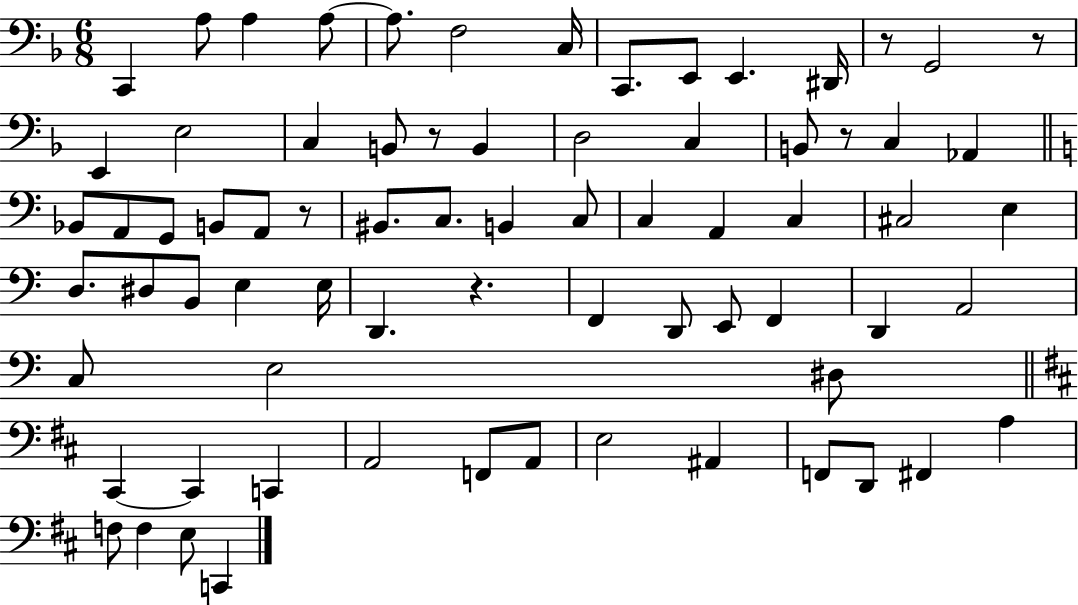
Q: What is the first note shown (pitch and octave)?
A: C2